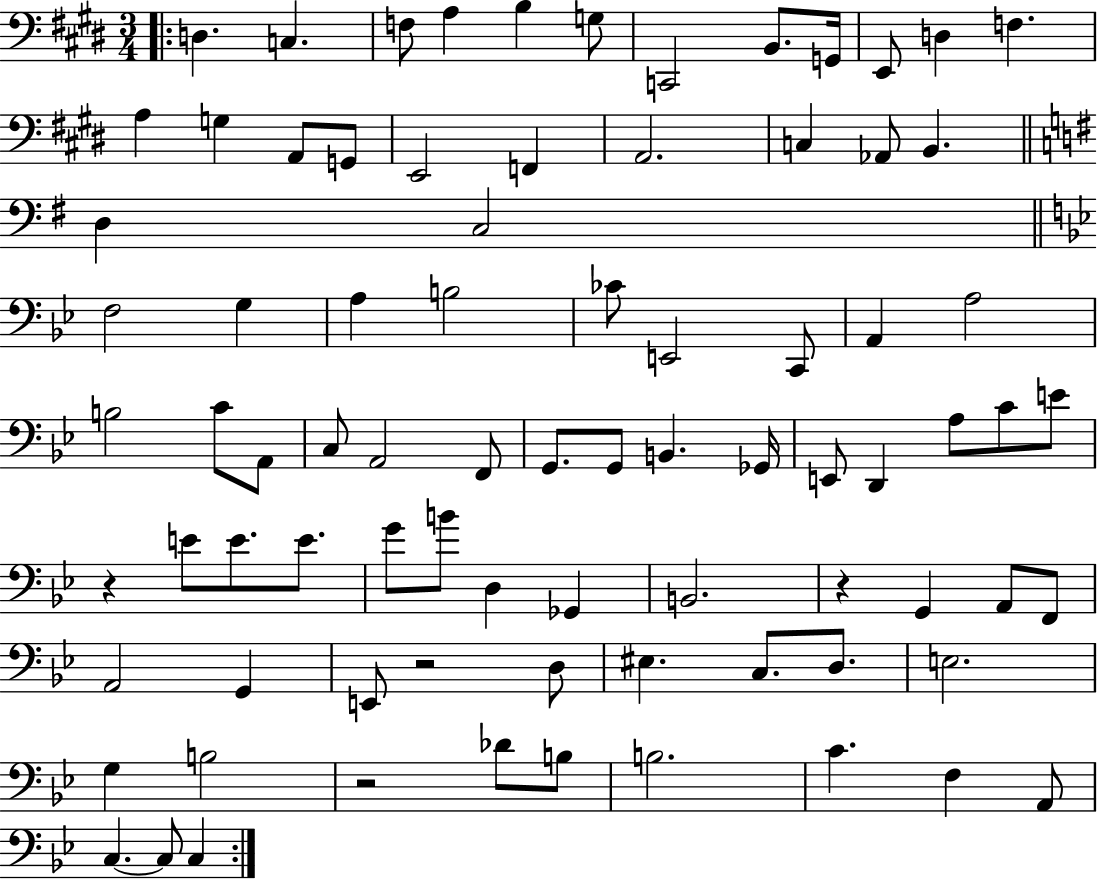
{
  \clef bass
  \numericTimeSignature
  \time 3/4
  \key e \major
  \repeat volta 2 { \bar ".|:" d4. c4. | f8 a4 b4 g8 | c,2 b,8. g,16 | e,8 d4 f4. | \break a4 g4 a,8 g,8 | e,2 f,4 | a,2. | c4 aes,8 b,4. | \break \bar "||" \break \key g \major d4 c2 | \bar "||" \break \key bes \major f2 g4 | a4 b2 | ces'8 e,2 c,8 | a,4 a2 | \break b2 c'8 a,8 | c8 a,2 f,8 | g,8. g,8 b,4. ges,16 | e,8 d,4 a8 c'8 e'8 | \break r4 e'8 e'8. e'8. | g'8 b'8 d4 ges,4 | b,2. | r4 g,4 a,8 f,8 | \break a,2 g,4 | e,8 r2 d8 | eis4. c8. d8. | e2. | \break g4 b2 | r2 des'8 b8 | b2. | c'4. f4 a,8 | \break c4.~ c8 c4 | }
}